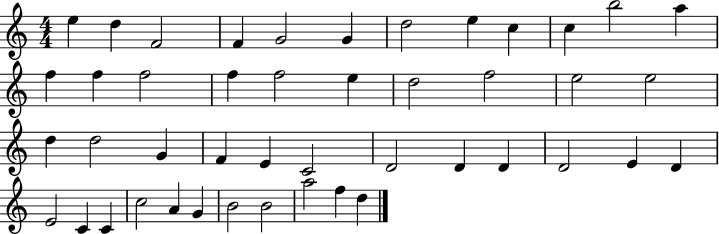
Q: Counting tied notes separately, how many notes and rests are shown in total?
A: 45